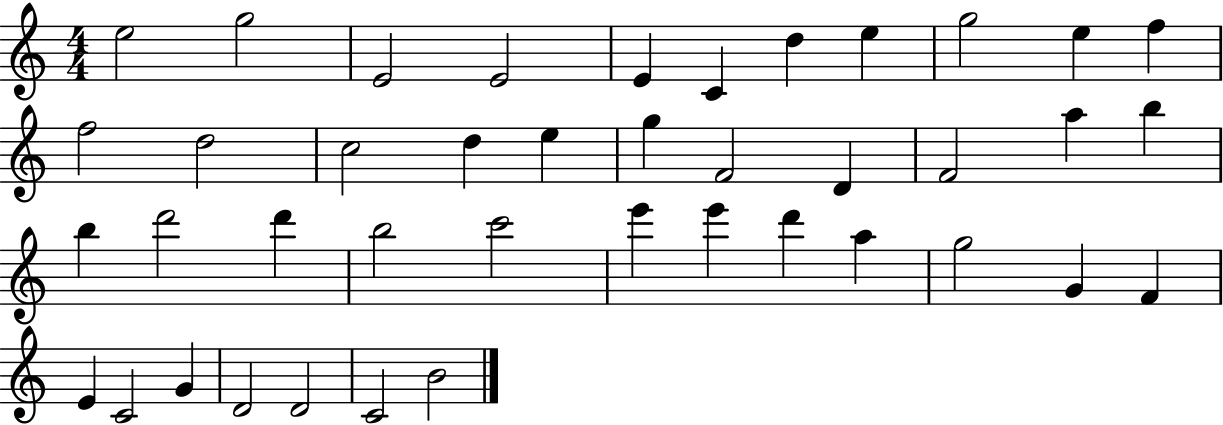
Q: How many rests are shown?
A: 0